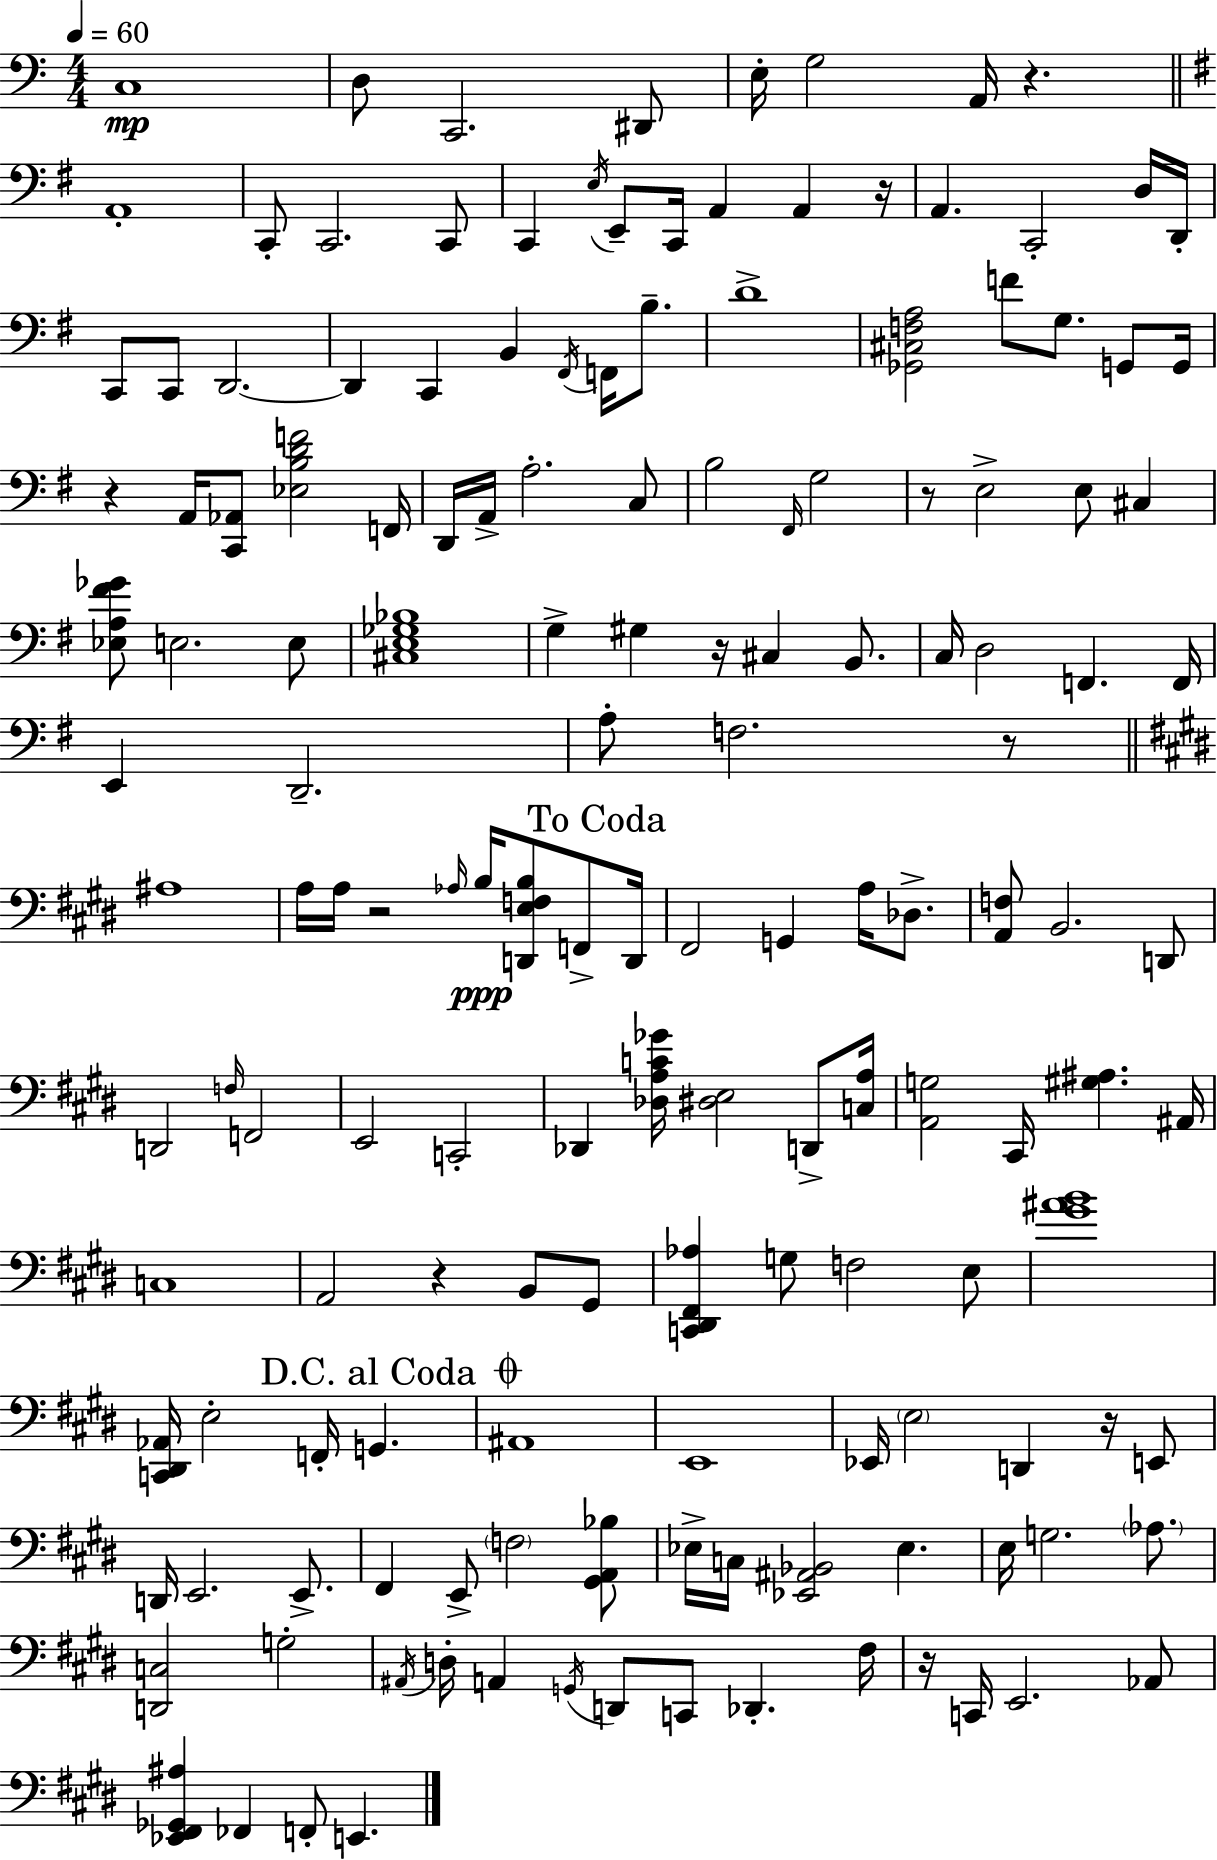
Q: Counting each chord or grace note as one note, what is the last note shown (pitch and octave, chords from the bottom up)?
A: E2